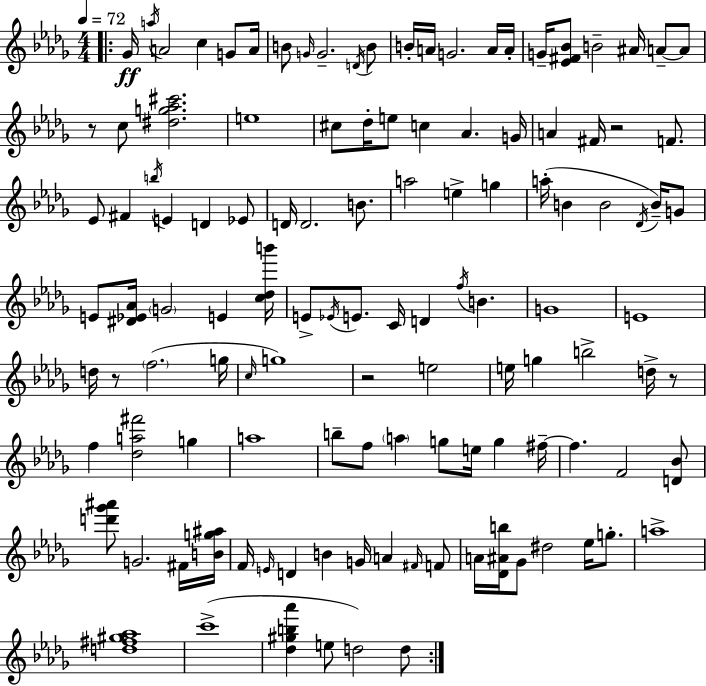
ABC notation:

X:1
T:
M:4/4
L:1/8
Q:1/4=72
K:Bbm
|: !ff!G/2 {/=a/2} =A4 c2 =G =A/2 | =B {=G/2} !tenuto!=G6 {/=D/2} =B | .=B/2 =A/2 =G6 =A/2 .=A/2 | !tenuto!=G/2 [E^FB] !tenuto!=B4 ^A/2 !tenuto!=A- =A |
z c [^d=ga^c']6 | =e8 | ^c .d/2 =e =c2 A3 =G/2 | =A2 ^F/2 z4 =F3/2 |
E ^F2 {/=b/2} =E2 =D2 _E | =D/2 =D6 =B3/2 | =a4 !accent!=e2 =g2 | (.=a/2 =B2 =B4 {/D/2} !tenuto!=B/2) =G |
=E [^D_EA]/2 =G4 =E2 [c_d=b']/2 | !accent!=E {/_E/2} =E3/2 C/2 =D2 {/f/2} =B3 | =G8 | =E8 |
=d/2 z (f6 =g/2 | {c/2} =g8) | z4 =e4 | =e/2 =g2 !accent!=b4 !accent!=d/2 z |
f2 [d=a^f']4 =g2 | =a8 | !tenuto!=b f =a2 =g =e/2 =g2 !tenuto!^f/2- | ^f3 =F4 [=DB] |
[=d'g'^a'] =G6 ^F/2 [=B=g^a]/2 | F/2 {=E/2} =D2 =B2 =G/2 =A2 {^F/2} =F | =A/2 [D^A=b]/2 G ^d4 e/2 .=g3/2 | !accent!=a8 |
[=d^f^ga]8 | (!accent!c'8 | [d^g=ba']2 =e =d4) =d :|